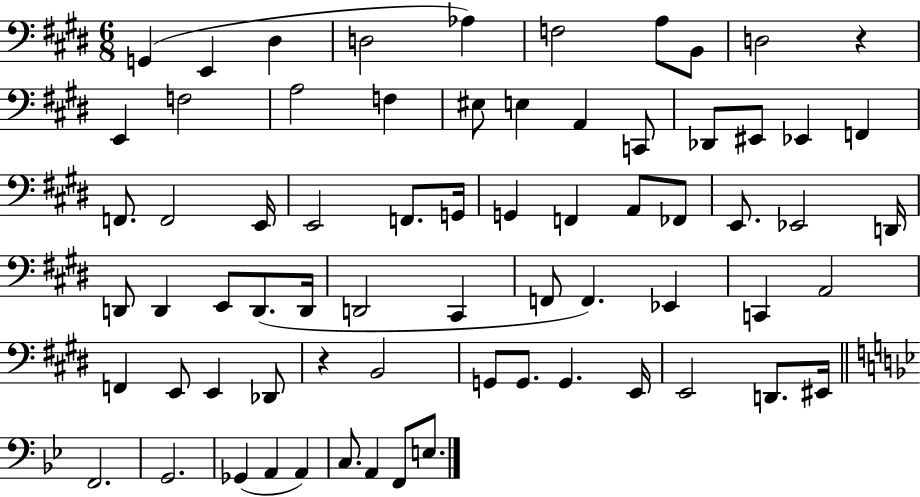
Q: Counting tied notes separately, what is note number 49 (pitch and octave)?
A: E2